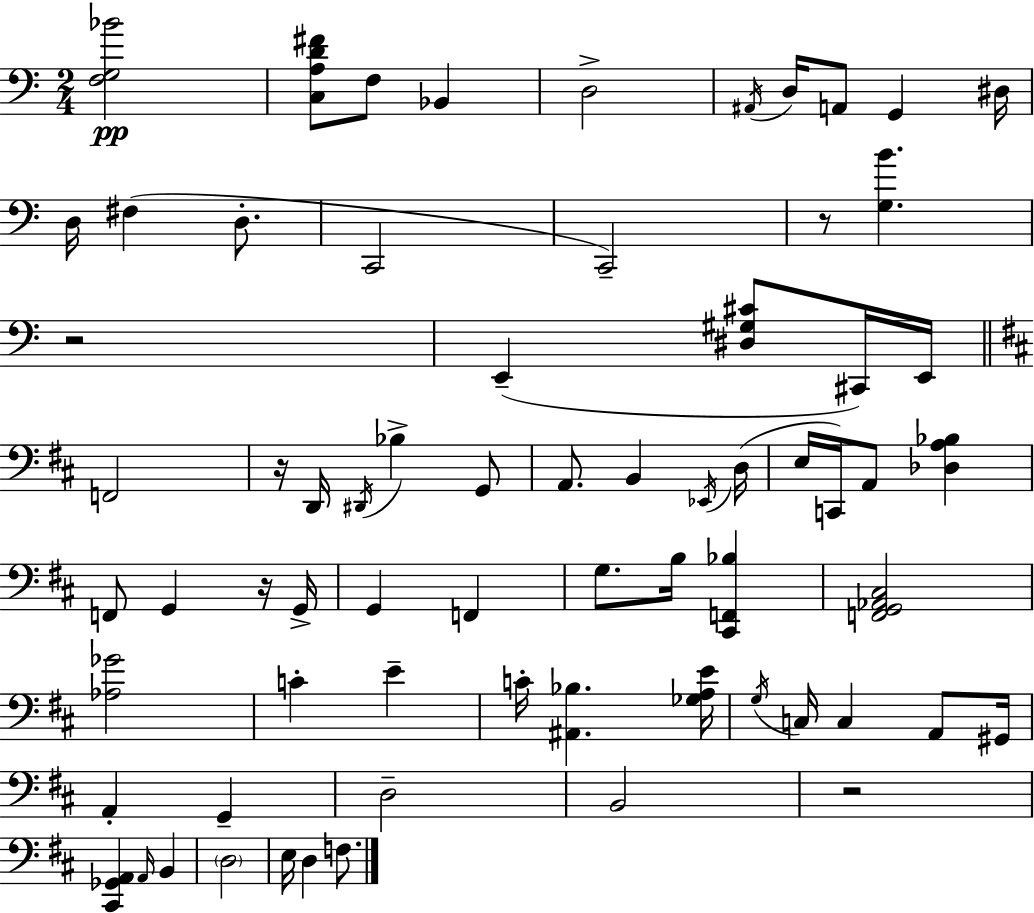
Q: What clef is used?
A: bass